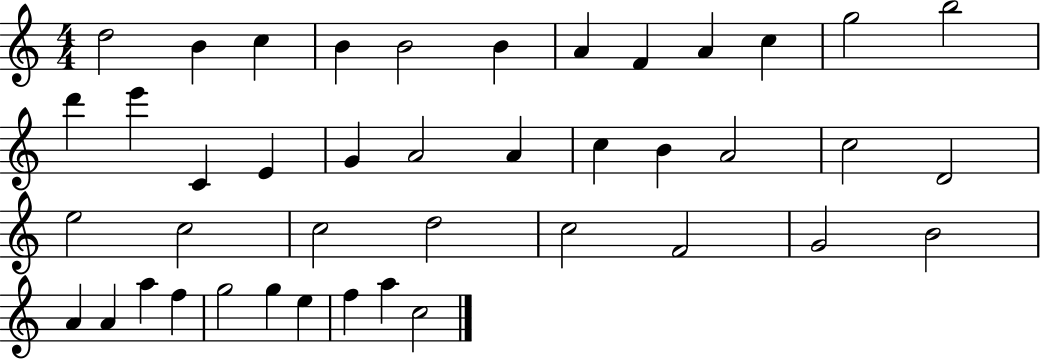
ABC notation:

X:1
T:
M:4/4
L:1/8
K:C
d4 B2 c2 | B2 B4 B2 | A2 F2 A2 c2 | g4 b4 |
d'2 e'2 C2 E2 | G2 A4 A2 | c2 B2 A4 | c4 D4 |
e4 c4 | c4 d4 | c4 F4 | G4 B4 |
A2 A2 a2 f2 | g4 g2 e2 | f2 a2 c4 |]